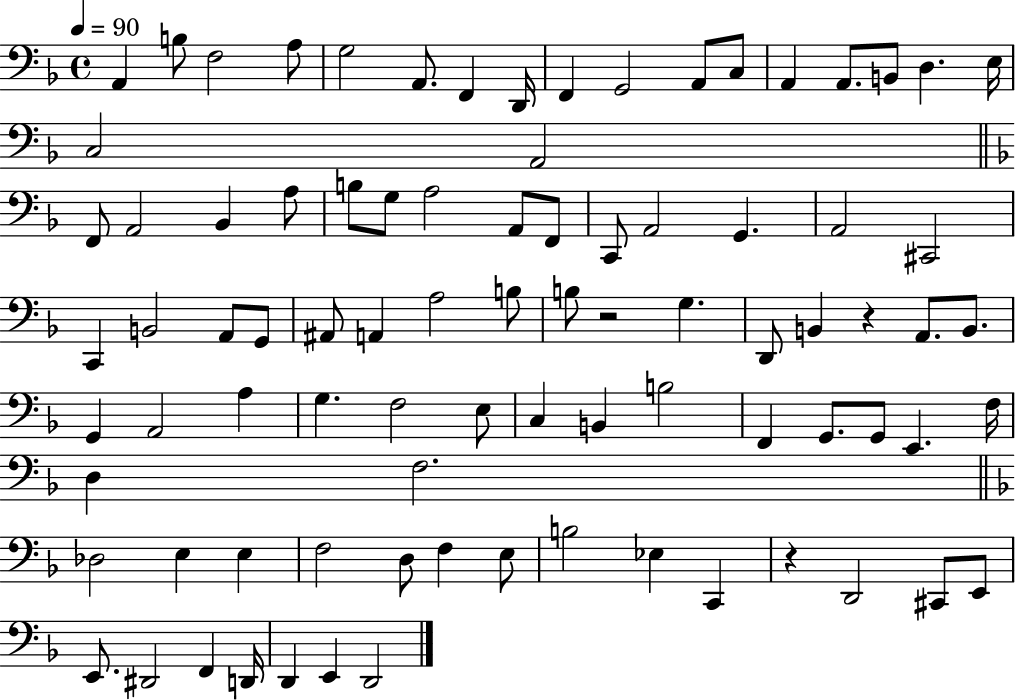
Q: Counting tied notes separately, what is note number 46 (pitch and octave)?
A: A2